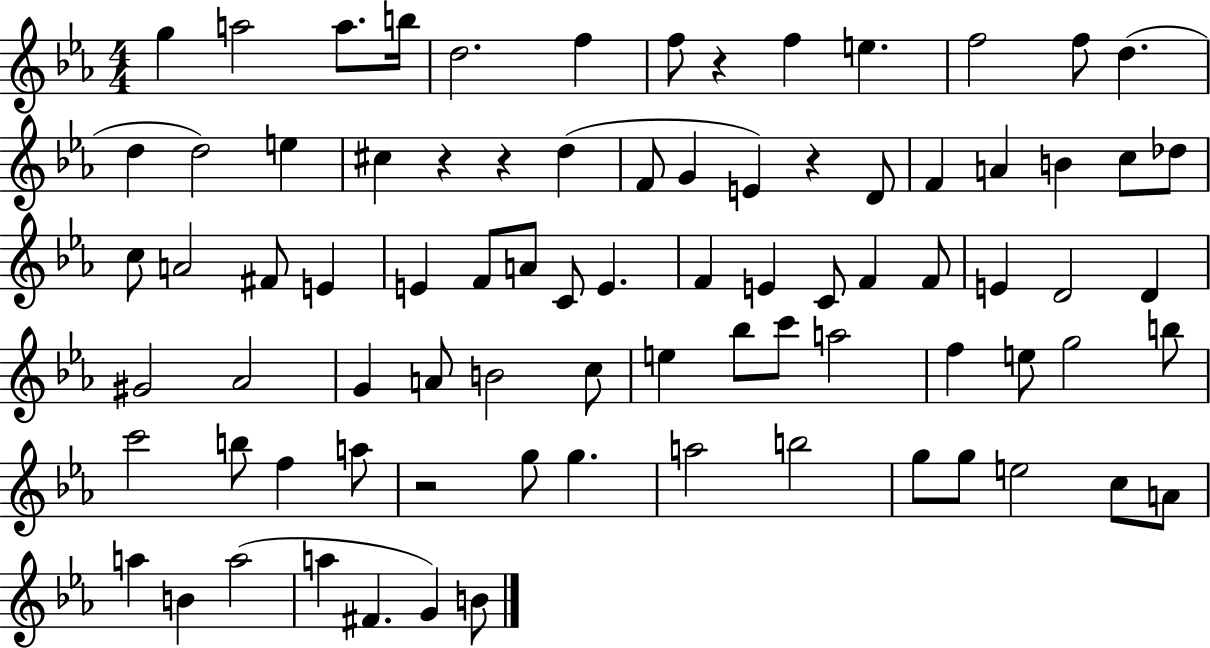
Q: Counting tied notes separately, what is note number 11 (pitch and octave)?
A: F5